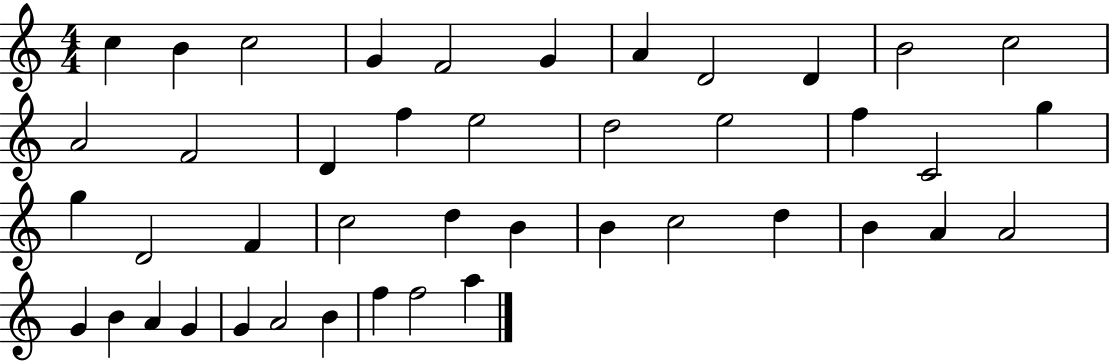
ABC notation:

X:1
T:
M:4/4
L:1/8
K:C
c2 B2 c4 | G2 F4 G2 | A2 D4 D2 | B4 c4 |
A4 F4 | D2 f2 e4 | d4 e4 | f2 C4 g2 |
g2 D4 F2 | c4 d2 B2 | B2 c4 d2 | B2 A2 A4 |
G2 B2 A2 G2 | G2 A4 B2 | f2 f4 a2 |]